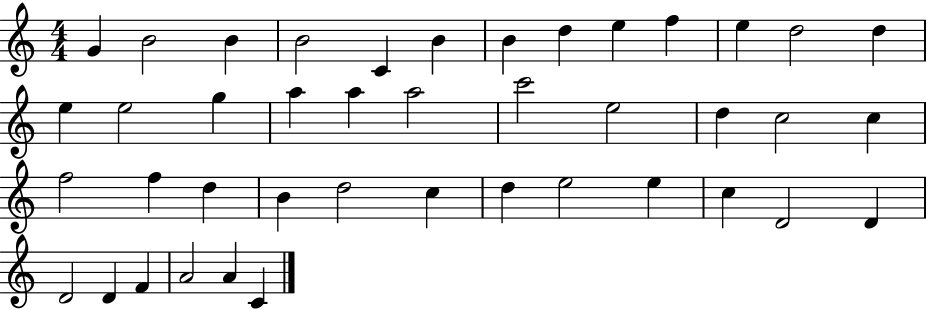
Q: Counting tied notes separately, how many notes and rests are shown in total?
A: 42